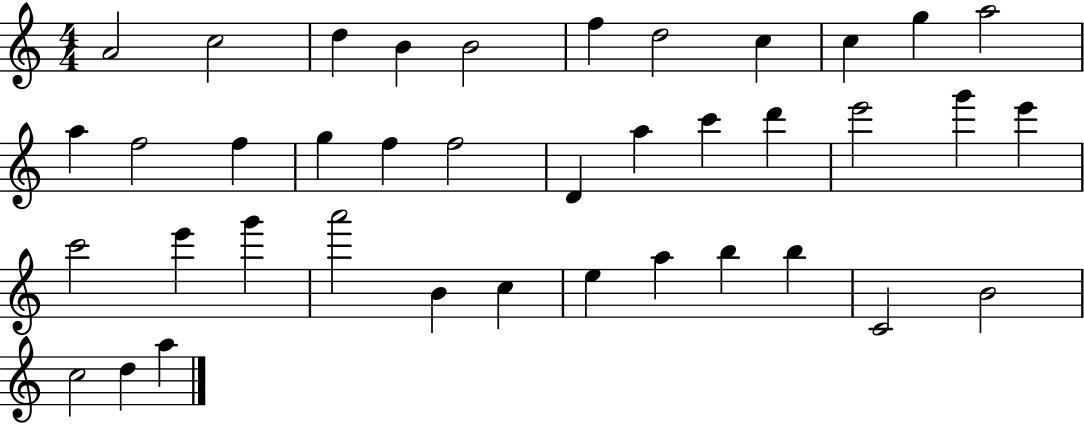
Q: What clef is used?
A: treble